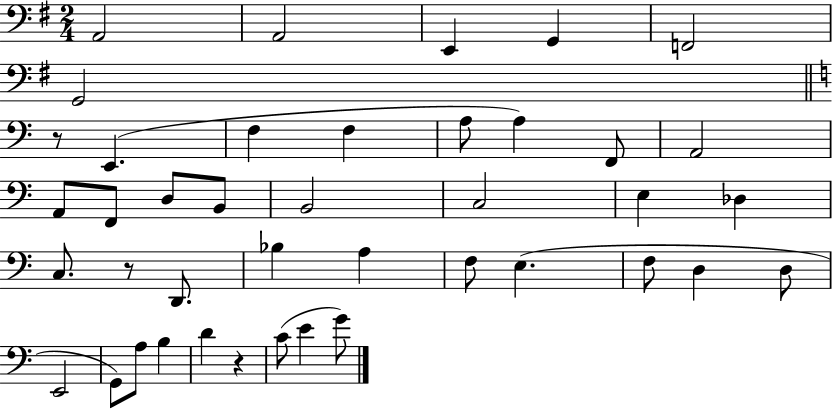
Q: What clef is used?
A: bass